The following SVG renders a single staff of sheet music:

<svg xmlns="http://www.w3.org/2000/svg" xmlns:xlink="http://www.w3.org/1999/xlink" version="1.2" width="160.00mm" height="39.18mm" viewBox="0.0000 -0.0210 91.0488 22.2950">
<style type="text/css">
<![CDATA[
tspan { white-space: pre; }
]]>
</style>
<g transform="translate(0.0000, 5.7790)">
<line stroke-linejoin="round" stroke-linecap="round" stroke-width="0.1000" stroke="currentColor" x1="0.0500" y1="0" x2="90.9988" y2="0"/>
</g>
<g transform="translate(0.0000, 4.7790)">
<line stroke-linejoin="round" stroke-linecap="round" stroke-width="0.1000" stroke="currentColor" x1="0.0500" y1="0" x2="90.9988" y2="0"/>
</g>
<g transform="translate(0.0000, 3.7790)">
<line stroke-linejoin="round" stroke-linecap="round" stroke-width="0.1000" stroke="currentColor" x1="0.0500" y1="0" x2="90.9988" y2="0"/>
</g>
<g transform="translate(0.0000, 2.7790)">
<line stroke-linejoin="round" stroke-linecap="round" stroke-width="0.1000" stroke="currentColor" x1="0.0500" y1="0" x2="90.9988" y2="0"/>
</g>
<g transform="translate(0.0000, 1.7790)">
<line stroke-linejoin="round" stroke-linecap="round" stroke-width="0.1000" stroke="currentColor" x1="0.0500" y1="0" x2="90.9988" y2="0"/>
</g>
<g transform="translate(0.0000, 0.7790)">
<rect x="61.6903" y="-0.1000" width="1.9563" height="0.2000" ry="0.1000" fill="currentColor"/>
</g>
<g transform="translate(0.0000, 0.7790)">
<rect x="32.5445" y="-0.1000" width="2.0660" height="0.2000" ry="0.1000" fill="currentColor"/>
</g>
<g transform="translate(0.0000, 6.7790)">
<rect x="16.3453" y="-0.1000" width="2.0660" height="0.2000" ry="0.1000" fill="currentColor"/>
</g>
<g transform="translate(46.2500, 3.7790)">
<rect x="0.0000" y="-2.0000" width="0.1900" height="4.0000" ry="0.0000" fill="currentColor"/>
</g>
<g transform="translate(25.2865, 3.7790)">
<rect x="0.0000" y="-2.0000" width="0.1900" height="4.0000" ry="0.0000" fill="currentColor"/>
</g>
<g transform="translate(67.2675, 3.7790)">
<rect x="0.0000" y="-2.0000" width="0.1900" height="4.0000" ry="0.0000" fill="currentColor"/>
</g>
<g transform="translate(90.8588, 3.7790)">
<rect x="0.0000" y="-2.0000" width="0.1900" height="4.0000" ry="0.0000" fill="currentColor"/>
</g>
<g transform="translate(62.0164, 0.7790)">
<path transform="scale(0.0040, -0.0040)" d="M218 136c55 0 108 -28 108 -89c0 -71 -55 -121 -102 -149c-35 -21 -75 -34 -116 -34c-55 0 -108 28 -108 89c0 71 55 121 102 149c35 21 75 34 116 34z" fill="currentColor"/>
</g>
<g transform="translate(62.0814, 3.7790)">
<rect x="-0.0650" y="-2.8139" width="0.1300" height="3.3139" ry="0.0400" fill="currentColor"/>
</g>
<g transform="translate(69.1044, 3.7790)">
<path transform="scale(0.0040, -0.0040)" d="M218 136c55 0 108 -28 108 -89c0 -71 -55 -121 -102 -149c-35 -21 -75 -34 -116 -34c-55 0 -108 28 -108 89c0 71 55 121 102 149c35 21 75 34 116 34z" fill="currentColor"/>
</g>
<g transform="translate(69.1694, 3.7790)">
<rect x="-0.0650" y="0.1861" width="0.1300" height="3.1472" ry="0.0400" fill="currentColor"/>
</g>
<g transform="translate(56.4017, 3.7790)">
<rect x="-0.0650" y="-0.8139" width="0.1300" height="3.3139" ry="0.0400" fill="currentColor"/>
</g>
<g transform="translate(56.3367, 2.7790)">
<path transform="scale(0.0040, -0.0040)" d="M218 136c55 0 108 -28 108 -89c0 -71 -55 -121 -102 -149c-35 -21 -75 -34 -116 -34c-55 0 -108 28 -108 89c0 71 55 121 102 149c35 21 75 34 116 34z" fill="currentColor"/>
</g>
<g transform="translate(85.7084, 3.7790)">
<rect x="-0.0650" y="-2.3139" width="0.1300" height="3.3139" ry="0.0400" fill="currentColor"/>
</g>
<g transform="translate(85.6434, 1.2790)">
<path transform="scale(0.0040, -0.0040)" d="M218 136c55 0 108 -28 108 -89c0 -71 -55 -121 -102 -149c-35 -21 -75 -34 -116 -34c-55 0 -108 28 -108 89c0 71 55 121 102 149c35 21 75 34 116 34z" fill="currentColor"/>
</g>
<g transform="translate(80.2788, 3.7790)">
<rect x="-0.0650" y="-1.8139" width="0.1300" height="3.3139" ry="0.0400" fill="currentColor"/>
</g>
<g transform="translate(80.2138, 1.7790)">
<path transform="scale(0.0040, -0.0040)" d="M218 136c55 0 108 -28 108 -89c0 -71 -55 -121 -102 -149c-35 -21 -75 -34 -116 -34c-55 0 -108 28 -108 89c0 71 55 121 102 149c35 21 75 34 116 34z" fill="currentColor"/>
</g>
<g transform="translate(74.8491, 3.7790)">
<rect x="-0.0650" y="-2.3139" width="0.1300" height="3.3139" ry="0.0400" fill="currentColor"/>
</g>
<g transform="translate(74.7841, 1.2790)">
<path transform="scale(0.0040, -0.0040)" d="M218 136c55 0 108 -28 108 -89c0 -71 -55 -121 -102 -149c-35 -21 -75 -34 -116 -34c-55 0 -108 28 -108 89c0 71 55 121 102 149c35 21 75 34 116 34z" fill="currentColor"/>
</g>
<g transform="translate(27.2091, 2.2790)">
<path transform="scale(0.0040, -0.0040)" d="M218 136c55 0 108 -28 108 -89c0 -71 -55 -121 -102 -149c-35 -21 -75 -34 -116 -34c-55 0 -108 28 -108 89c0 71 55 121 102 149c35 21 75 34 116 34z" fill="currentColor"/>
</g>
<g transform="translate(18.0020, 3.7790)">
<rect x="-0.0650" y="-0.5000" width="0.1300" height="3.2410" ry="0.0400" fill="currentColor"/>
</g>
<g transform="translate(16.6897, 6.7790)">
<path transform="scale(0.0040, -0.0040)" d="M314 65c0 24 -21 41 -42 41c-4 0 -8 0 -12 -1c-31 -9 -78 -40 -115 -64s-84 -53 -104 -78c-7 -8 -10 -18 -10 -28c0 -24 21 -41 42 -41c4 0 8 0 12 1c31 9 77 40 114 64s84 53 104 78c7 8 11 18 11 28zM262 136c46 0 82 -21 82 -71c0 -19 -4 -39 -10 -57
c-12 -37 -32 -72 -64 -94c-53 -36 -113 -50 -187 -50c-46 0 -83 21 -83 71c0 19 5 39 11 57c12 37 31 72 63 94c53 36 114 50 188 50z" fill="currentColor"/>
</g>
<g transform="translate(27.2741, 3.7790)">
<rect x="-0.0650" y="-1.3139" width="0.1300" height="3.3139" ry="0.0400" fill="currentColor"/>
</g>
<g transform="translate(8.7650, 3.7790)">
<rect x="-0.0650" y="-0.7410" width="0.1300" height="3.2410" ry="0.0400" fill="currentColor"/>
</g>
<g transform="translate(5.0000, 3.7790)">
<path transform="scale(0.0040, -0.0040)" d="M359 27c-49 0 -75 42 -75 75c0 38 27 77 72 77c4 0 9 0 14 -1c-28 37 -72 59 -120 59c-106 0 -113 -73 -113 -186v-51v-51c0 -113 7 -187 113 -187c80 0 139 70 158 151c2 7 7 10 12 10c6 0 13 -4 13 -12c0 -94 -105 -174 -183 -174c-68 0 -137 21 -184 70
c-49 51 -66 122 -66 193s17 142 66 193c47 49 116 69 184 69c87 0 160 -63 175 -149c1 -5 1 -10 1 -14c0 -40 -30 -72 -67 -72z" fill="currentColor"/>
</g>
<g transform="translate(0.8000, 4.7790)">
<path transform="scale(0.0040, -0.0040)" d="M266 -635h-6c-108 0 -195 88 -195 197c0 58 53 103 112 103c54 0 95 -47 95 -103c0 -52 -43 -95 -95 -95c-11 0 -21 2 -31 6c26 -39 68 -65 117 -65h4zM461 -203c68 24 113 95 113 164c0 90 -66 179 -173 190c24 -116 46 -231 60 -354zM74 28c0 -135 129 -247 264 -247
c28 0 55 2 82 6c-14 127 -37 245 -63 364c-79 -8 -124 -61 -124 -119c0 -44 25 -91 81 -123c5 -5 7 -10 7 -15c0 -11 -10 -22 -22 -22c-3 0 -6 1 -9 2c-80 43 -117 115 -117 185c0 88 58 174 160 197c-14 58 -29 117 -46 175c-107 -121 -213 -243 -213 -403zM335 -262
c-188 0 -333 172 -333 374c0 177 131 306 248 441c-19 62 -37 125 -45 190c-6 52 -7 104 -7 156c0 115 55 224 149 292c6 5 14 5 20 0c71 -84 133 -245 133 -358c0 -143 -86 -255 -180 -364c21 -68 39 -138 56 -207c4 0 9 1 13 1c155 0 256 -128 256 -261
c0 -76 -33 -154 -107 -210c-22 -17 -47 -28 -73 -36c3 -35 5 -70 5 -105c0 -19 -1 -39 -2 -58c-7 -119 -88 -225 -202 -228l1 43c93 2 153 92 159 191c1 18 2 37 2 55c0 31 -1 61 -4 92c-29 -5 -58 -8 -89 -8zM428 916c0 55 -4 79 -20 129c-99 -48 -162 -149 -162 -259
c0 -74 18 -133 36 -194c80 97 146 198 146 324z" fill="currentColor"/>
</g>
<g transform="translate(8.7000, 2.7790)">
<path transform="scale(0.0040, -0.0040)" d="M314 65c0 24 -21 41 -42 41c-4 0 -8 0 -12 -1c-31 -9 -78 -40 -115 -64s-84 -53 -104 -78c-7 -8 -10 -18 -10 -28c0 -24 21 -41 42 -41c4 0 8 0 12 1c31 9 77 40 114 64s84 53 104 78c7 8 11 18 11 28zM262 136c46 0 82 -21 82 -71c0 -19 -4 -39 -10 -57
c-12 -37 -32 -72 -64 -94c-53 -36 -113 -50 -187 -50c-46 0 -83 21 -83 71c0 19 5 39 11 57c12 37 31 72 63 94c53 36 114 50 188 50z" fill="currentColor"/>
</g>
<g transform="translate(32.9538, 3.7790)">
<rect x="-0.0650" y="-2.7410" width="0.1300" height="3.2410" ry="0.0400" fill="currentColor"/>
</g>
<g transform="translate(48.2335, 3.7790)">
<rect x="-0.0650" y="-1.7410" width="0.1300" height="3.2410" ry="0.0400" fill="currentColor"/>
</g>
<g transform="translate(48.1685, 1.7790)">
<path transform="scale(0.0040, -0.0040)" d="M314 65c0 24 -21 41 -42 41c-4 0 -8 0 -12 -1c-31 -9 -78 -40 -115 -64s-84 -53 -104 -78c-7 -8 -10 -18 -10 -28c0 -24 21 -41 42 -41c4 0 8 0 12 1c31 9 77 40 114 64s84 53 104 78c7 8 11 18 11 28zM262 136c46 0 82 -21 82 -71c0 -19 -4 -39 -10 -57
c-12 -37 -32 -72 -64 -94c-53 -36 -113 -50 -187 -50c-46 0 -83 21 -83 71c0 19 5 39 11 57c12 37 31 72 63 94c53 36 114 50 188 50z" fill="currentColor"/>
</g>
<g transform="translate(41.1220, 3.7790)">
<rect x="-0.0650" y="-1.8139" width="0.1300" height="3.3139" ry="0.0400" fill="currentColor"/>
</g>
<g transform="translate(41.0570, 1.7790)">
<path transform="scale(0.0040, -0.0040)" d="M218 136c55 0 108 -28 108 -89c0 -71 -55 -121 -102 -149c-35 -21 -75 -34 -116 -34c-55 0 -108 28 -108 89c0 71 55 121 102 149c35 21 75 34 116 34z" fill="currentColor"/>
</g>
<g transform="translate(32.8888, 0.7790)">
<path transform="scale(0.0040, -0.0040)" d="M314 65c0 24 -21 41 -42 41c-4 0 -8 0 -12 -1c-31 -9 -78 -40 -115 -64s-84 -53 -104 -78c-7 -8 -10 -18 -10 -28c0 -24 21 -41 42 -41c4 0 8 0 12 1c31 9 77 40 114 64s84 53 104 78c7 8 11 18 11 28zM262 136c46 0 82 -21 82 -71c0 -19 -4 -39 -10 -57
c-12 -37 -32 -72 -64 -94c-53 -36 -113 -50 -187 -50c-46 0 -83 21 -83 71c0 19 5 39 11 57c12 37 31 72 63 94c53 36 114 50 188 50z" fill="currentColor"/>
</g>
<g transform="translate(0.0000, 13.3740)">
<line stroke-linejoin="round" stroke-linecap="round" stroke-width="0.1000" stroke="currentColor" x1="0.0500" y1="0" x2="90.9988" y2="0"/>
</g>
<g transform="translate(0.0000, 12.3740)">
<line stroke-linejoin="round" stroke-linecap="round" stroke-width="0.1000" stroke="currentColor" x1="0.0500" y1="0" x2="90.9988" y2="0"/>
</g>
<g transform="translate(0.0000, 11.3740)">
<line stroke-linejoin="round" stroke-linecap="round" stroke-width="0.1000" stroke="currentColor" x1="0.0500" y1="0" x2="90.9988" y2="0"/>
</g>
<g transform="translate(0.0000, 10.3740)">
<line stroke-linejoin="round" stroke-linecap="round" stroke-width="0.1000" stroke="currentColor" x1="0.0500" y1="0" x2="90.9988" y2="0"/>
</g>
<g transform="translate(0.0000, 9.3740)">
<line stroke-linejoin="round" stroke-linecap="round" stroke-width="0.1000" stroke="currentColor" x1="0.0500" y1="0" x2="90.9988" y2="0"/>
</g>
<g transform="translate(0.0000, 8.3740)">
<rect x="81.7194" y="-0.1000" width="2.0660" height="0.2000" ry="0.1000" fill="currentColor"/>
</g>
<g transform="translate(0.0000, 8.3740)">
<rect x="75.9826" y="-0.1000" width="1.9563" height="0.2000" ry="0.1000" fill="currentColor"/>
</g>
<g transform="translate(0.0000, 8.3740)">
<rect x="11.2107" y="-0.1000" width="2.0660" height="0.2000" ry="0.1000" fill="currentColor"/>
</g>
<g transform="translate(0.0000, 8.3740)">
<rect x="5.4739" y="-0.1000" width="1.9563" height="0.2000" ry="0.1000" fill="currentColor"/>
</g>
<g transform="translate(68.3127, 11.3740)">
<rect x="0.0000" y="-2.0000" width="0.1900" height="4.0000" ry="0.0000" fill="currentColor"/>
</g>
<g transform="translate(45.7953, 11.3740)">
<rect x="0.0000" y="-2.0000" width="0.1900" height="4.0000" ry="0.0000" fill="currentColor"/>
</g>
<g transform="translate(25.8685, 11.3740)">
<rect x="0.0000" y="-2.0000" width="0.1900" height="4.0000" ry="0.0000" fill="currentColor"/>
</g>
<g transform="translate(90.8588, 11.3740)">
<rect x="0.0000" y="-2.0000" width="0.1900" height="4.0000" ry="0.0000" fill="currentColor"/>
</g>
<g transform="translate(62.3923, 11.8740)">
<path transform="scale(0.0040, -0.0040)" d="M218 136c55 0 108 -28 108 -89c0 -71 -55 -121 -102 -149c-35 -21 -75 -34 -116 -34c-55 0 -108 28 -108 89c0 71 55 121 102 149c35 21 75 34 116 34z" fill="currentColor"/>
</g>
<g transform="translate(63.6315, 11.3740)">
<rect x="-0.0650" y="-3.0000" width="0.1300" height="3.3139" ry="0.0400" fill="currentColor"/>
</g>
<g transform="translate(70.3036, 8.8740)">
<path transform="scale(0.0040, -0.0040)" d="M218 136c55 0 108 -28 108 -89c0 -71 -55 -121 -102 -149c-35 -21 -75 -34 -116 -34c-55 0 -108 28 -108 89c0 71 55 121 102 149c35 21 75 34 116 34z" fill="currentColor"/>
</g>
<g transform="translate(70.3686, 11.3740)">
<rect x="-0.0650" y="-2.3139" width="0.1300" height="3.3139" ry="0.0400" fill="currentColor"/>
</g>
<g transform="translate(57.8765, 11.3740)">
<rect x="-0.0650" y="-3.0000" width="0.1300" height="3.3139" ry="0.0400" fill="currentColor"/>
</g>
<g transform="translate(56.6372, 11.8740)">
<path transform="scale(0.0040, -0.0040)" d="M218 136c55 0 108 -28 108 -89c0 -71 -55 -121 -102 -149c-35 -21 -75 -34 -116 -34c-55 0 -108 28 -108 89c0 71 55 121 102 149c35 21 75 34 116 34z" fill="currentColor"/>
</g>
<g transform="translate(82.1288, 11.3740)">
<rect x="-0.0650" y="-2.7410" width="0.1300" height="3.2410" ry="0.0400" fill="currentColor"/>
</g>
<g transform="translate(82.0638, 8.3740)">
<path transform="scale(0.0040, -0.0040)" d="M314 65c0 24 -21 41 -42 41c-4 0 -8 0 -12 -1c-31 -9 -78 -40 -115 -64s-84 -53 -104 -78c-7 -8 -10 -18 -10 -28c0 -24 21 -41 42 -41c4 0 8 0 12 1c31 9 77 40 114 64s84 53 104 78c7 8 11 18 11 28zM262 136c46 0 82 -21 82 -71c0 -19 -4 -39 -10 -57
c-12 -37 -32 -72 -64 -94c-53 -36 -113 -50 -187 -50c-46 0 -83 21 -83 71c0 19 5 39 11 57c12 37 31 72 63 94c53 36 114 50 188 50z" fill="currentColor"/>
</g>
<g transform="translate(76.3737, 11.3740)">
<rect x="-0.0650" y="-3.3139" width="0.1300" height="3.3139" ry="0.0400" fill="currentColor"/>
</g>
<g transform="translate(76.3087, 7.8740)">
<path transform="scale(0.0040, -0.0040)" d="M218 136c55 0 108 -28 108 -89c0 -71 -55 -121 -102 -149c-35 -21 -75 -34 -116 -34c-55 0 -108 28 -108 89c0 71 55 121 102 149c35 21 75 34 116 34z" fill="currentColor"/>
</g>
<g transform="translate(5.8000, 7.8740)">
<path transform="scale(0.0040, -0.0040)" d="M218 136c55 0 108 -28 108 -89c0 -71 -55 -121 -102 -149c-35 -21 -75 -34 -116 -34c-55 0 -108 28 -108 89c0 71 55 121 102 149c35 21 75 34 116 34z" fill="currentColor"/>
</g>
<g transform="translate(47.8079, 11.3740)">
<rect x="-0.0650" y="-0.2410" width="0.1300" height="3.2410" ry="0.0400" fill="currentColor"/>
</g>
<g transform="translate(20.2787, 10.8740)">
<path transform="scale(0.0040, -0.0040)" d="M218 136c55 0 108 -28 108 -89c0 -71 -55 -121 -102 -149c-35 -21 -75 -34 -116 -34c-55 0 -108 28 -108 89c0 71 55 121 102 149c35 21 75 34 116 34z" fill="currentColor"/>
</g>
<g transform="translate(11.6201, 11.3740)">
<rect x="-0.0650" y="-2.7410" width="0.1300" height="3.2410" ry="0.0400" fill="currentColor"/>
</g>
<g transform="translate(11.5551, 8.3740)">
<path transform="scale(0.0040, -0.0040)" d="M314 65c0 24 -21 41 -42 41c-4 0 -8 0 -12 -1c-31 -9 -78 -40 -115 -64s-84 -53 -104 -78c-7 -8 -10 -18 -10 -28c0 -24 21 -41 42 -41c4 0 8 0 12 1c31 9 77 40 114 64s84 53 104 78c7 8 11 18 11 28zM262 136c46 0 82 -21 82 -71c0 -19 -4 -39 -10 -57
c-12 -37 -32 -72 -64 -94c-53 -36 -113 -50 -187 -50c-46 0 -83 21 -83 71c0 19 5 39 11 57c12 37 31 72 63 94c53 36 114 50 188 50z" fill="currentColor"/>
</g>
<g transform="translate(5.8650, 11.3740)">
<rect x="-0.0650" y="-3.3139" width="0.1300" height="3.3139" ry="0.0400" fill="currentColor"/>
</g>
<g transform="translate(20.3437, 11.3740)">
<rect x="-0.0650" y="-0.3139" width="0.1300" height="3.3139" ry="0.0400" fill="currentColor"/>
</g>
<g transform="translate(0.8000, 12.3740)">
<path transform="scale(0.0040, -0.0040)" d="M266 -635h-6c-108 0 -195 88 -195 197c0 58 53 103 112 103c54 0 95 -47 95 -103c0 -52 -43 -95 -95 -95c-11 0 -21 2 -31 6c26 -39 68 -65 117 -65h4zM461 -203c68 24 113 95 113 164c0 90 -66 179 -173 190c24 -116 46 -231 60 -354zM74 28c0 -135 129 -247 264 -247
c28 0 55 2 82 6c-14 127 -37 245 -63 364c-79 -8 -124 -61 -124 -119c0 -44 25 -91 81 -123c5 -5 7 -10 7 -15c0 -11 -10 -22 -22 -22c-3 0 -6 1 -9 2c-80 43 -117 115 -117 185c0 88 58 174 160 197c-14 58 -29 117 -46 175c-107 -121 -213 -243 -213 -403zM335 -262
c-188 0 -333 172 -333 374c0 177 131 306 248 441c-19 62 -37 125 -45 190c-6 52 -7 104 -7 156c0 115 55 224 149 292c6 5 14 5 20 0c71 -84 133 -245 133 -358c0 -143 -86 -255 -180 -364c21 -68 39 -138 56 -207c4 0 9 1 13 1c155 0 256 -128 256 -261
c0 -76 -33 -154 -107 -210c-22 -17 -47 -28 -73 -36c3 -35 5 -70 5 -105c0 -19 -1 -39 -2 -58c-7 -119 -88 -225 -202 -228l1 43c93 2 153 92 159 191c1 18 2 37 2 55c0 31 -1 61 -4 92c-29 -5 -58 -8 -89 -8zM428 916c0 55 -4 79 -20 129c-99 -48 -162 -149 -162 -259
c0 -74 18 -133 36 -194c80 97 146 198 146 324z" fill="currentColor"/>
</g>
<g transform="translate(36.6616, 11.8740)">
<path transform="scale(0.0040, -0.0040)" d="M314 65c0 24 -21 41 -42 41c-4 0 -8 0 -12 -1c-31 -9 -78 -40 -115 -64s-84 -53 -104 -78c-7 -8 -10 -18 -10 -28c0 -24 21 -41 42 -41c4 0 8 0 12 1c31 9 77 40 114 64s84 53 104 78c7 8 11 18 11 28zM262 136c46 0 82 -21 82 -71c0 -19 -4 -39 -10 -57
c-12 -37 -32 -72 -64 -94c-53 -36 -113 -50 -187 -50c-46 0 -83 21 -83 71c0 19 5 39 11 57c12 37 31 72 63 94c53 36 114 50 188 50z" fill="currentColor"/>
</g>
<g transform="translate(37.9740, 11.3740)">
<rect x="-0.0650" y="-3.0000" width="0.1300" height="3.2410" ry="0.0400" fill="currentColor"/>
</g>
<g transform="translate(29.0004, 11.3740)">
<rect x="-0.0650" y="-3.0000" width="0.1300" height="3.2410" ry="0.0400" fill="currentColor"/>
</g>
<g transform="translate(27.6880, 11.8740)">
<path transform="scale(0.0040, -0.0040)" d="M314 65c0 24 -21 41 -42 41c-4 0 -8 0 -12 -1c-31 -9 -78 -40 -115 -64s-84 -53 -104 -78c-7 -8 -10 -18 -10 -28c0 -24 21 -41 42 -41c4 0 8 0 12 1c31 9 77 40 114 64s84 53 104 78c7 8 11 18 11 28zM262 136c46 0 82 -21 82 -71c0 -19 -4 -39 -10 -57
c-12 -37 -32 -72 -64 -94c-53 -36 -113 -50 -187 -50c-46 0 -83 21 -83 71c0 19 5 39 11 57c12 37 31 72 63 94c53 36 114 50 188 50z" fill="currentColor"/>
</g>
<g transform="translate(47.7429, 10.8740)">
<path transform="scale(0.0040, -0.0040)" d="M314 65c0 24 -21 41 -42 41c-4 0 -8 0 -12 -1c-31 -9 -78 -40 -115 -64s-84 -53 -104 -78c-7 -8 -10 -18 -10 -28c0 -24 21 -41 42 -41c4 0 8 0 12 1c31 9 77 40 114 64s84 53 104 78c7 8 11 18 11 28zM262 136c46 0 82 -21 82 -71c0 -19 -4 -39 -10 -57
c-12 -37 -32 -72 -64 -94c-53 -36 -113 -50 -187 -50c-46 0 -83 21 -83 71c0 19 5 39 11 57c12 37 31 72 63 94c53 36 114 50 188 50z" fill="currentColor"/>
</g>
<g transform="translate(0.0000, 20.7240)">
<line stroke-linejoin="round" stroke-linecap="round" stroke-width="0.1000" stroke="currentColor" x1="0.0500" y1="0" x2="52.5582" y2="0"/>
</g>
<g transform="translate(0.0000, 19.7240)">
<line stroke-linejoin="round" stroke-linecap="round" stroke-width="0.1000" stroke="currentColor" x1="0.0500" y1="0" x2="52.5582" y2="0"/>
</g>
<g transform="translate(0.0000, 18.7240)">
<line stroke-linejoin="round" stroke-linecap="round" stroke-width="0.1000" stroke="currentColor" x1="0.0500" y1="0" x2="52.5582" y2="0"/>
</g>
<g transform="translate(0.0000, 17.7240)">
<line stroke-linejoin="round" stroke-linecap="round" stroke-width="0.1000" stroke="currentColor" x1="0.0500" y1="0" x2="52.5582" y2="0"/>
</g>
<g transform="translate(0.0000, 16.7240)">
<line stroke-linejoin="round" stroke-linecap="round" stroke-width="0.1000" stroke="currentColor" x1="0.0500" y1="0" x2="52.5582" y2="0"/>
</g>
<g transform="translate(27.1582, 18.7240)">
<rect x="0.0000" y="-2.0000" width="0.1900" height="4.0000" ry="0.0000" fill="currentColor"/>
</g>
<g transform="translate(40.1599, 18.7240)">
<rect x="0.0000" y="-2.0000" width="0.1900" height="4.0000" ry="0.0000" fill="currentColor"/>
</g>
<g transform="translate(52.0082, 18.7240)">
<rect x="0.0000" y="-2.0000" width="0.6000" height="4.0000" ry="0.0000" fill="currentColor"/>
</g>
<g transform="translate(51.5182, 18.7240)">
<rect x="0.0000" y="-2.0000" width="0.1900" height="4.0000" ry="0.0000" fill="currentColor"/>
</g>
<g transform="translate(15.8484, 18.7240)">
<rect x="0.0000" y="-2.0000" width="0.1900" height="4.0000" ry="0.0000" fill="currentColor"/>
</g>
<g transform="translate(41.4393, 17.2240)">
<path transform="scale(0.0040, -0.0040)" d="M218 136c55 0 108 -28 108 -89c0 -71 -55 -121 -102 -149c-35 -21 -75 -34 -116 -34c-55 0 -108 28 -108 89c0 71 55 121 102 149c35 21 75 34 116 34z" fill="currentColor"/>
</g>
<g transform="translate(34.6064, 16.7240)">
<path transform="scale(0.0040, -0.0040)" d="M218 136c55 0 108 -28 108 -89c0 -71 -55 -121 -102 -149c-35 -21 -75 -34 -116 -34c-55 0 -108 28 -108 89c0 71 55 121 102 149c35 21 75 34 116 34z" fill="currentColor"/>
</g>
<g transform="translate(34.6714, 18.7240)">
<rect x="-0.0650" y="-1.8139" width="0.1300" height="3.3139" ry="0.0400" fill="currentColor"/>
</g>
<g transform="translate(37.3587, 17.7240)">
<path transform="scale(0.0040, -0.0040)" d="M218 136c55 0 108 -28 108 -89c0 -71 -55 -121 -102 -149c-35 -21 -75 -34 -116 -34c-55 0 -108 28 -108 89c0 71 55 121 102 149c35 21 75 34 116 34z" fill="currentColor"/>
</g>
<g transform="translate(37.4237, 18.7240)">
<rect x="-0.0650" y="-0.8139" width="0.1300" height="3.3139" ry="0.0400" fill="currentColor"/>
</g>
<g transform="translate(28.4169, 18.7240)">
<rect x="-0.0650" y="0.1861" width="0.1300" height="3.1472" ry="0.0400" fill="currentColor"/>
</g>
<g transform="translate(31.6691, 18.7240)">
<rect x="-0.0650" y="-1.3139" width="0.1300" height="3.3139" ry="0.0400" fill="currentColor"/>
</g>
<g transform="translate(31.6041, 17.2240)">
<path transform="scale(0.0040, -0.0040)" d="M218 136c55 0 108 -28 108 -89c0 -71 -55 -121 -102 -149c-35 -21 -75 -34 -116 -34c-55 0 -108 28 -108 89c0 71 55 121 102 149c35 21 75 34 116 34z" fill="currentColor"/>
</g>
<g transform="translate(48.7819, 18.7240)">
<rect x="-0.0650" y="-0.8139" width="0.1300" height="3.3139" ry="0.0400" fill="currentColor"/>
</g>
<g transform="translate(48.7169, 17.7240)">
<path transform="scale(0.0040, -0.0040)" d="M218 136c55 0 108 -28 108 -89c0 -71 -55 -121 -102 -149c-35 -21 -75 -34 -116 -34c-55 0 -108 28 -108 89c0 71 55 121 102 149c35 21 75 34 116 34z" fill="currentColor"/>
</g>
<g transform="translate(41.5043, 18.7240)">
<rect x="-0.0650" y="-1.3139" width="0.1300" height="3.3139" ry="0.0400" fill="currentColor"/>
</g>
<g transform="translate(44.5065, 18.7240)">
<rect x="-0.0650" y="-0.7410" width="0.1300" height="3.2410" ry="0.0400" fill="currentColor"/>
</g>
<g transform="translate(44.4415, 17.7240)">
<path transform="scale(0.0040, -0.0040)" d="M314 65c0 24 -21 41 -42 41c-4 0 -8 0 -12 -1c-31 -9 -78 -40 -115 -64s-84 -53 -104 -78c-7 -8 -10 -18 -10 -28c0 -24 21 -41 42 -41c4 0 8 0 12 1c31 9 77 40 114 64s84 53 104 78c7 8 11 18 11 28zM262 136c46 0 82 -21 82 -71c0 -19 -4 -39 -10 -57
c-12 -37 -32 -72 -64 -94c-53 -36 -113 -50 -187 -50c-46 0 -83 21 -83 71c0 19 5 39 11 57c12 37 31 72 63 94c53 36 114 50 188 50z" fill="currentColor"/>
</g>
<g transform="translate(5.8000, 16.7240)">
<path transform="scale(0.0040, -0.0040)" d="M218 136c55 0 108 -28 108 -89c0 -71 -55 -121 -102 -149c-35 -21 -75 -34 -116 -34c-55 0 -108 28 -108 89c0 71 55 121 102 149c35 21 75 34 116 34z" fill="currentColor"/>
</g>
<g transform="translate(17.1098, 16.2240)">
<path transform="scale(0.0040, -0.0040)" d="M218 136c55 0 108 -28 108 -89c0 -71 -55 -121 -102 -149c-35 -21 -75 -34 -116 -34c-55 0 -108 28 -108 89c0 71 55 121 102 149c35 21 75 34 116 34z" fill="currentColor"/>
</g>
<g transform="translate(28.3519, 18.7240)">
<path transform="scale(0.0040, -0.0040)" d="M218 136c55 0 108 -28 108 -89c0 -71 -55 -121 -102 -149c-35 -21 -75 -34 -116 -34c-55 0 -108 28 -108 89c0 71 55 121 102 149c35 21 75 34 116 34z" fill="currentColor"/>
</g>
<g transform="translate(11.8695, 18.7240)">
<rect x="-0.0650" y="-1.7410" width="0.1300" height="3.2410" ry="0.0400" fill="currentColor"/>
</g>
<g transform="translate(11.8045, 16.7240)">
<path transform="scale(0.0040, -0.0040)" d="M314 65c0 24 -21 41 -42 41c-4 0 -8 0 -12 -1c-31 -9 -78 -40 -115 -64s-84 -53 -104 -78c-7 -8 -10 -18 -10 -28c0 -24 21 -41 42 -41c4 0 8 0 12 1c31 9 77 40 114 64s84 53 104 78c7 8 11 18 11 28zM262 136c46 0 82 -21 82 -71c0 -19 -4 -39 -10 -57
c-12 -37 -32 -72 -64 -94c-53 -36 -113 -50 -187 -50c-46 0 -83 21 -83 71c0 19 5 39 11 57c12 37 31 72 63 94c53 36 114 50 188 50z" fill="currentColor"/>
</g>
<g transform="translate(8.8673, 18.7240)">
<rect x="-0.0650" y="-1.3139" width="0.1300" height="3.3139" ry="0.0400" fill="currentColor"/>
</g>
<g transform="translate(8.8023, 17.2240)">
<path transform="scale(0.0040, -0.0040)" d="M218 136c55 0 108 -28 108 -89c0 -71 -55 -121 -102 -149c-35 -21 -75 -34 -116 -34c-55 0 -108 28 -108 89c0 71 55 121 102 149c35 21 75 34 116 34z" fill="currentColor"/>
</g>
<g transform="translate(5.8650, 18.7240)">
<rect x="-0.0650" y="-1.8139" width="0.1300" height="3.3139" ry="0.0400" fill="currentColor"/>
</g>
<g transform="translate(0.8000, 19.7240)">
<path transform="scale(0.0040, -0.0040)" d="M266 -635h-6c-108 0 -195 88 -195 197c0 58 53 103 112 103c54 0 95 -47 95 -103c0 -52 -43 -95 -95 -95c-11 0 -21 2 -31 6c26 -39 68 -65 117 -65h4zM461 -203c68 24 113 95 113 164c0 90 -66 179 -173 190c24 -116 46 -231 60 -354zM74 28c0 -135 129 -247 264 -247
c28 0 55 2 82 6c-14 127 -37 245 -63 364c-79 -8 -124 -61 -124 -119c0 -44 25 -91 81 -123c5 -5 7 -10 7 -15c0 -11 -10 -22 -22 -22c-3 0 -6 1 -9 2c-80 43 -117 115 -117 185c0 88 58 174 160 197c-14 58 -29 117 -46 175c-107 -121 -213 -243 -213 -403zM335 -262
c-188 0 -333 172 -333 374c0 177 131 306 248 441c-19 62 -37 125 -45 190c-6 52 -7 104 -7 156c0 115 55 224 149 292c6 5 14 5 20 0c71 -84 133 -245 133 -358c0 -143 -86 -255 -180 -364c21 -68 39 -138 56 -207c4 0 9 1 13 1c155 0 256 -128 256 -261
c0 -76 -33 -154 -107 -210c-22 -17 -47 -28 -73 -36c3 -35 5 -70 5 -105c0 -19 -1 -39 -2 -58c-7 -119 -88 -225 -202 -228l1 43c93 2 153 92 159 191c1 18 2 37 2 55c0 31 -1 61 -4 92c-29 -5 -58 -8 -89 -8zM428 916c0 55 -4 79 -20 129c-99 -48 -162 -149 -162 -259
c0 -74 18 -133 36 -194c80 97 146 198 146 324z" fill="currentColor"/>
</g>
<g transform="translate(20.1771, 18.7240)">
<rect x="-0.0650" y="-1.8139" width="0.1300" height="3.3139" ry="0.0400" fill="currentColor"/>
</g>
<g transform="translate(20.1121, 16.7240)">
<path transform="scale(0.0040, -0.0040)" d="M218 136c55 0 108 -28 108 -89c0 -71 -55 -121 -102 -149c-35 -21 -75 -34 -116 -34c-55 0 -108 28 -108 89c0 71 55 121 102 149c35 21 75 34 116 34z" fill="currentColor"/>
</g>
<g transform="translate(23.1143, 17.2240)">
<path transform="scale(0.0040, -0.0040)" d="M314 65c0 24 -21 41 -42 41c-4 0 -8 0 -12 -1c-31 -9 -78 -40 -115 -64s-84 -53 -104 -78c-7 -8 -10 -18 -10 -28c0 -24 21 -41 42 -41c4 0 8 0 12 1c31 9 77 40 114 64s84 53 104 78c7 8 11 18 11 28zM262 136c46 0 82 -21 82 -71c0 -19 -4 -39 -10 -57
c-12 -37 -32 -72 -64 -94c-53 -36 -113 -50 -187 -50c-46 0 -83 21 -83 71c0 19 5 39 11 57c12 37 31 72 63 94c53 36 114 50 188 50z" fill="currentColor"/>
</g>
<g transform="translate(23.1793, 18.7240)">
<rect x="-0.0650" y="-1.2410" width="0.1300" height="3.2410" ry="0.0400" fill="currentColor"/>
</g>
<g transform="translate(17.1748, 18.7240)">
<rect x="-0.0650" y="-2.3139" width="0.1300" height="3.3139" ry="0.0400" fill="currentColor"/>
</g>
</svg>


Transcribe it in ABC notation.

X:1
T:
M:C
L:1/8
K:C
d4 C4 | e2 a4 f2 | f4 d2 a2 | B2 g2 f2 g2 |
b2 a4 c2 | A4 A4 | c4 A2 A2 | g2 b2 a4 |
f2 e2 f4 | g2 f2 e4 | B2 e2 f2 d2 | e2 d4 d2 |]